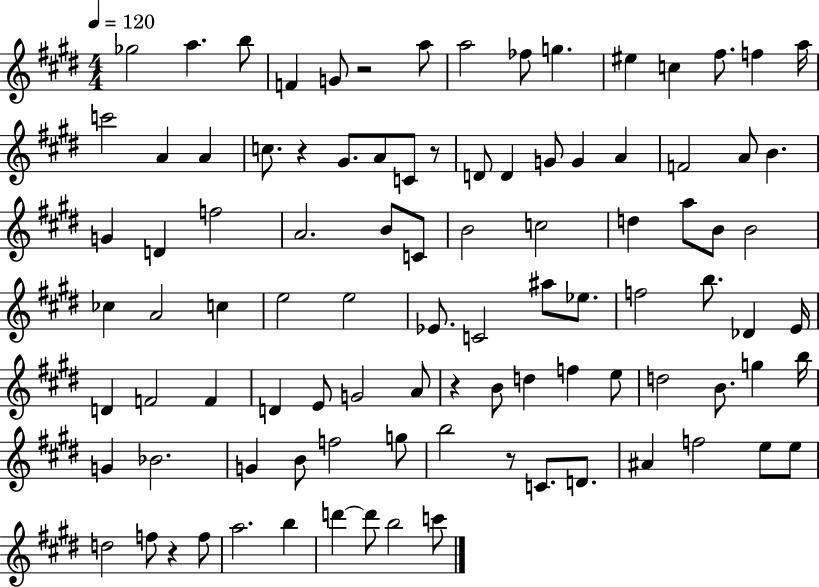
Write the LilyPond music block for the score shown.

{
  \clef treble
  \numericTimeSignature
  \time 4/4
  \key e \major
  \tempo 4 = 120
  ges''2 a''4. b''8 | f'4 g'8 r2 a''8 | a''2 fes''8 g''4. | eis''4 c''4 fis''8. f''4 a''16 | \break c'''2 a'4 a'4 | c''8. r4 gis'8. a'8 c'8 r8 | d'8 d'4 g'8 g'4 a'4 | f'2 a'8 b'4. | \break g'4 d'4 f''2 | a'2. b'8 c'8 | b'2 c''2 | d''4 a''8 b'8 b'2 | \break ces''4 a'2 c''4 | e''2 e''2 | ees'8. c'2 ais''8 ees''8. | f''2 b''8. des'4 e'16 | \break d'4 f'2 f'4 | d'4 e'8 g'2 a'8 | r4 b'8 d''4 f''4 e''8 | d''2 b'8. g''4 b''16 | \break g'4 bes'2. | g'4 b'8 f''2 g''8 | b''2 r8 c'8. d'8. | ais'4 f''2 e''8 e''8 | \break d''2 f''8 r4 f''8 | a''2. b''4 | d'''4~ d'''8 b''2 c'''8 | \bar "|."
}